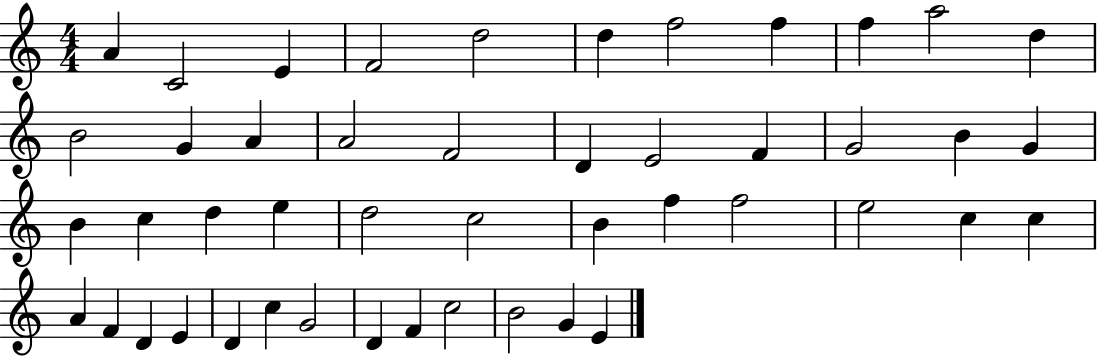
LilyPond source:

{
  \clef treble
  \numericTimeSignature
  \time 4/4
  \key c \major
  a'4 c'2 e'4 | f'2 d''2 | d''4 f''2 f''4 | f''4 a''2 d''4 | \break b'2 g'4 a'4 | a'2 f'2 | d'4 e'2 f'4 | g'2 b'4 g'4 | \break b'4 c''4 d''4 e''4 | d''2 c''2 | b'4 f''4 f''2 | e''2 c''4 c''4 | \break a'4 f'4 d'4 e'4 | d'4 c''4 g'2 | d'4 f'4 c''2 | b'2 g'4 e'4 | \break \bar "|."
}